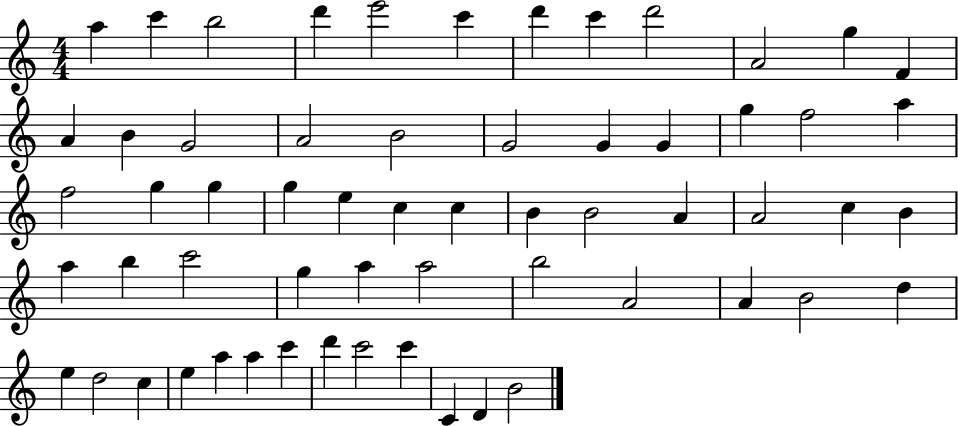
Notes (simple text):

A5/q C6/q B5/h D6/q E6/h C6/q D6/q C6/q D6/h A4/h G5/q F4/q A4/q B4/q G4/h A4/h B4/h G4/h G4/q G4/q G5/q F5/h A5/q F5/h G5/q G5/q G5/q E5/q C5/q C5/q B4/q B4/h A4/q A4/h C5/q B4/q A5/q B5/q C6/h G5/q A5/q A5/h B5/h A4/h A4/q B4/h D5/q E5/q D5/h C5/q E5/q A5/q A5/q C6/q D6/q C6/h C6/q C4/q D4/q B4/h